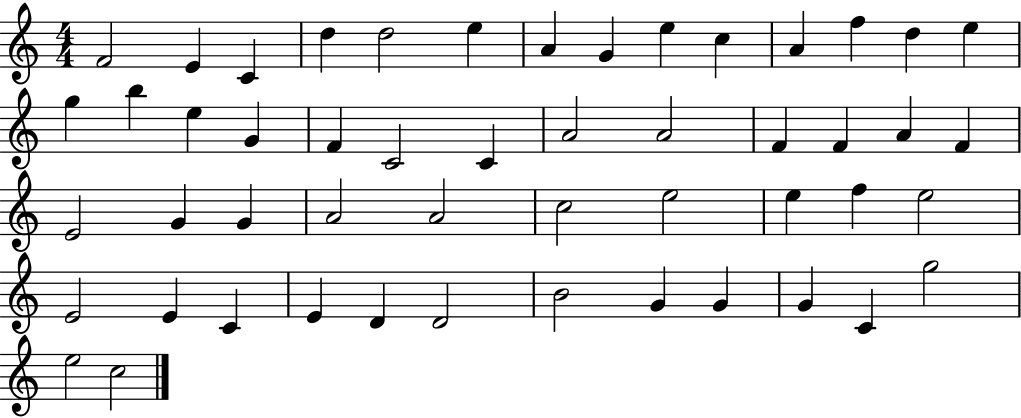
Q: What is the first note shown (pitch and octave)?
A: F4